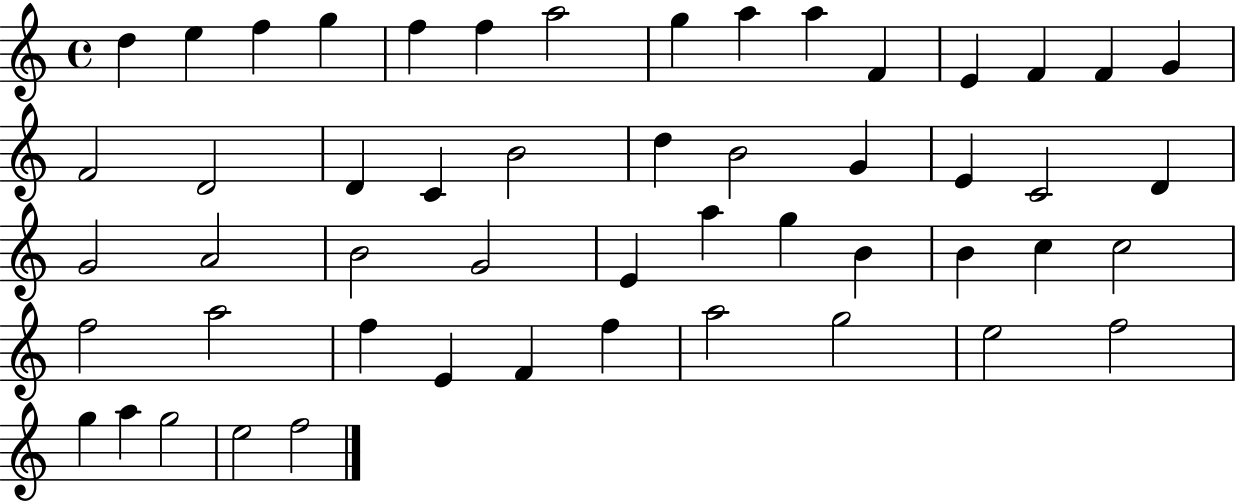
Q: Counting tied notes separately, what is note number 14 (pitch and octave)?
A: F4